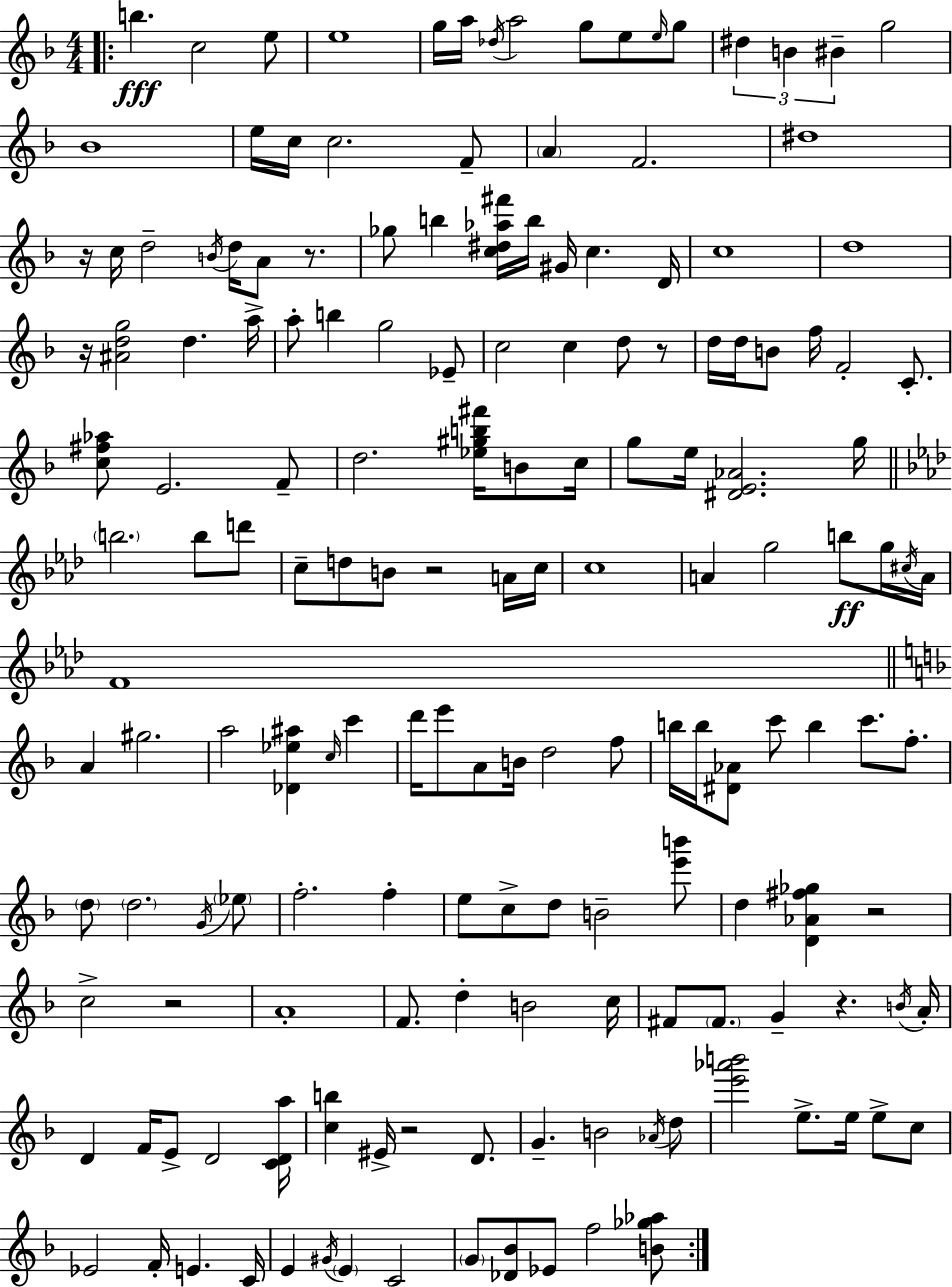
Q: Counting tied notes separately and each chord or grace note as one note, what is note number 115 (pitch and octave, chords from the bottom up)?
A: A4